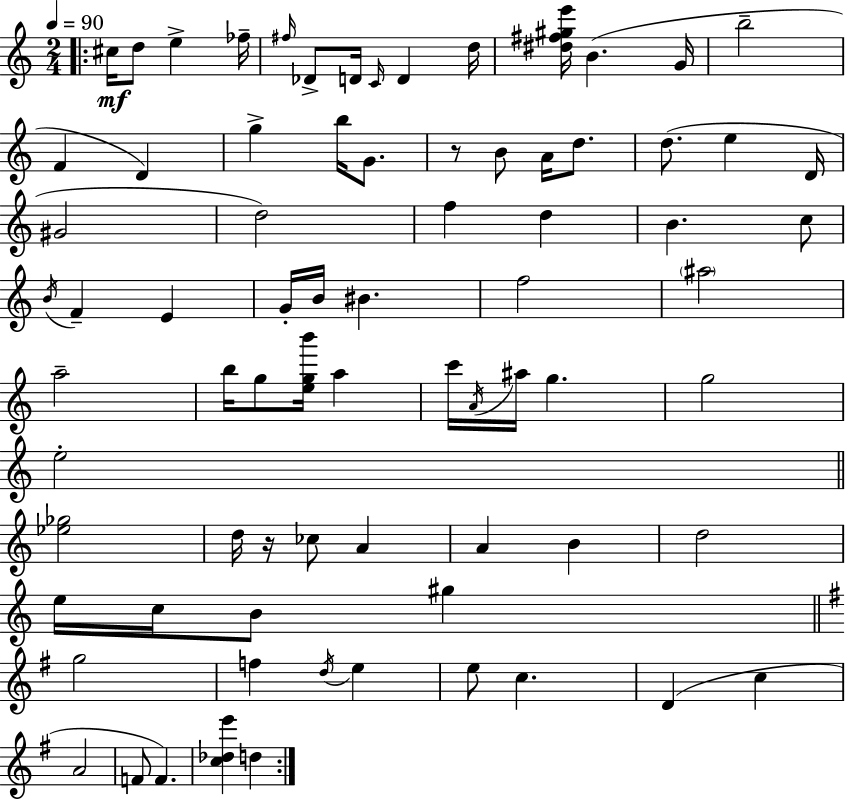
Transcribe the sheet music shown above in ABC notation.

X:1
T:
M:2/4
L:1/8
Q:1/4=90
K:C
|: !mf!^c/2 d !accent!e2 !tenuto!_f/2 | {^f/2} !accent!_D =D/2 {C/2} =D2 =d/2 | [^d^f^ge']/2 (B3 =G/2 | !tenuto!b4 |
F2 D2) | !accent!g2 b/2 G3/2 | z B A/2 d3/2 | (d3/2 e2 D/2 |
^G4 | d4) | f2 d2 | B3 c |
{/B/2} !tenuto!F2 E2 | .G/2 B/2 ^B3 | f4 | ^a4 |
!tenuto!a4 | b/2 g [egb']/2 a2 | c'/2 {/A/2} ^a/2 g3 | g4 |
.e4 ||
K:Am
[_e_g]4 | d/2 z/2 _c A2 | A2 B2 | d4 |
e/2 c/2 B ^g2 ||
K:G
g4 | =f2 {/d/2} e2 | e c3 | (D2 c2 |
A4 | =F =F3) | [c_de']2 =d2 :|